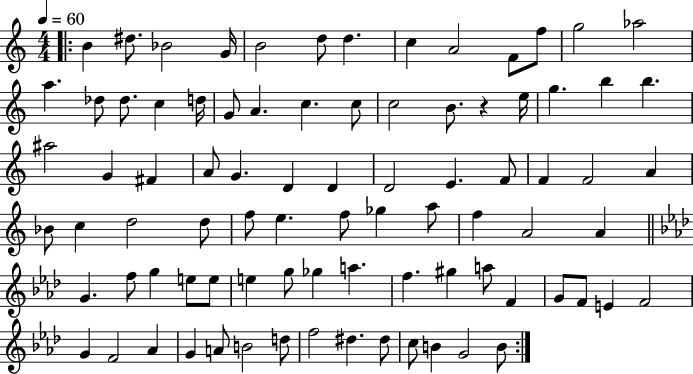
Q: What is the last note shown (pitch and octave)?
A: B4